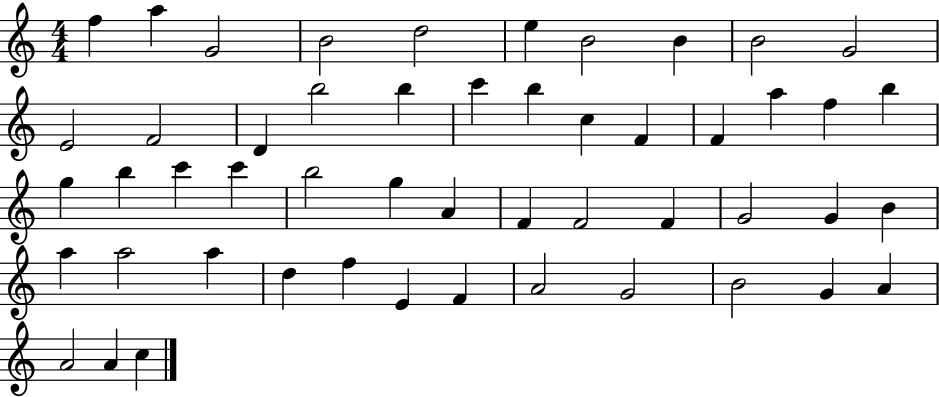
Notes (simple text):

F5/q A5/q G4/h B4/h D5/h E5/q B4/h B4/q B4/h G4/h E4/h F4/h D4/q B5/h B5/q C6/q B5/q C5/q F4/q F4/q A5/q F5/q B5/q G5/q B5/q C6/q C6/q B5/h G5/q A4/q F4/q F4/h F4/q G4/h G4/q B4/q A5/q A5/h A5/q D5/q F5/q E4/q F4/q A4/h G4/h B4/h G4/q A4/q A4/h A4/q C5/q